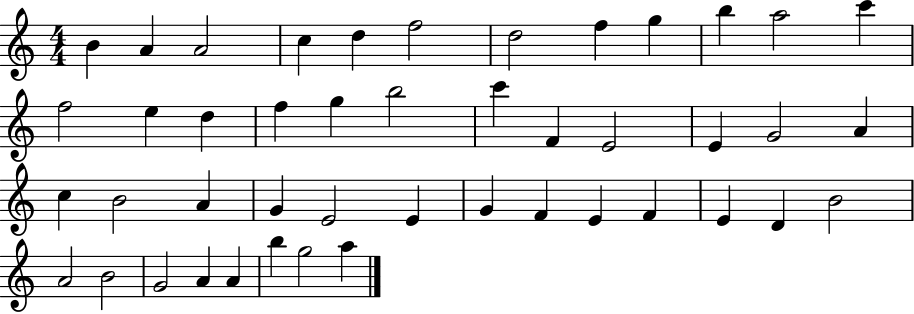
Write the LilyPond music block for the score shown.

{
  \clef treble
  \numericTimeSignature
  \time 4/4
  \key c \major
  b'4 a'4 a'2 | c''4 d''4 f''2 | d''2 f''4 g''4 | b''4 a''2 c'''4 | \break f''2 e''4 d''4 | f''4 g''4 b''2 | c'''4 f'4 e'2 | e'4 g'2 a'4 | \break c''4 b'2 a'4 | g'4 e'2 e'4 | g'4 f'4 e'4 f'4 | e'4 d'4 b'2 | \break a'2 b'2 | g'2 a'4 a'4 | b''4 g''2 a''4 | \bar "|."
}